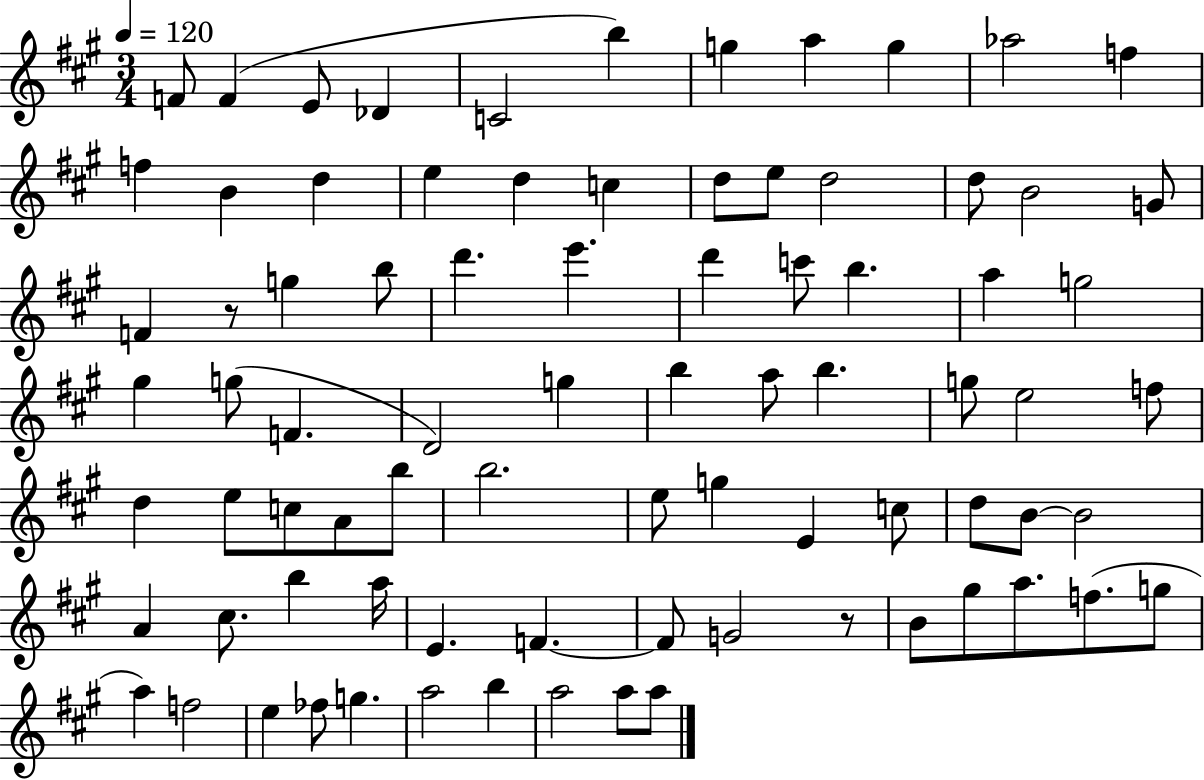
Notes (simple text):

F4/e F4/q E4/e Db4/q C4/h B5/q G5/q A5/q G5/q Ab5/h F5/q F5/q B4/q D5/q E5/q D5/q C5/q D5/e E5/e D5/h D5/e B4/h G4/e F4/q R/e G5/q B5/e D6/q. E6/q. D6/q C6/e B5/q. A5/q G5/h G#5/q G5/e F4/q. D4/h G5/q B5/q A5/e B5/q. G5/e E5/h F5/e D5/q E5/e C5/e A4/e B5/e B5/h. E5/e G5/q E4/q C5/e D5/e B4/e B4/h A4/q C#5/e. B5/q A5/s E4/q. F4/q. F4/e G4/h R/e B4/e G#5/e A5/e. F5/e. G5/e A5/q F5/h E5/q Fb5/e G5/q. A5/h B5/q A5/h A5/e A5/e